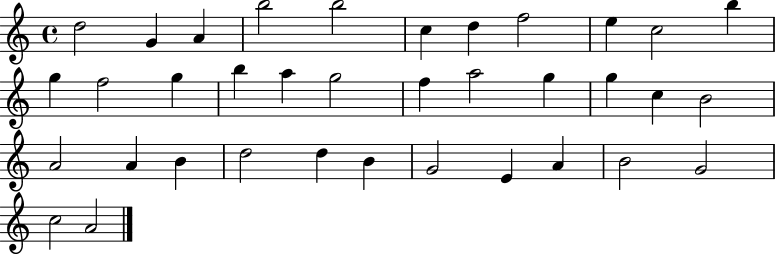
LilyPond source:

{
  \clef treble
  \time 4/4
  \defaultTimeSignature
  \key c \major
  d''2 g'4 a'4 | b''2 b''2 | c''4 d''4 f''2 | e''4 c''2 b''4 | \break g''4 f''2 g''4 | b''4 a''4 g''2 | f''4 a''2 g''4 | g''4 c''4 b'2 | \break a'2 a'4 b'4 | d''2 d''4 b'4 | g'2 e'4 a'4 | b'2 g'2 | \break c''2 a'2 | \bar "|."
}